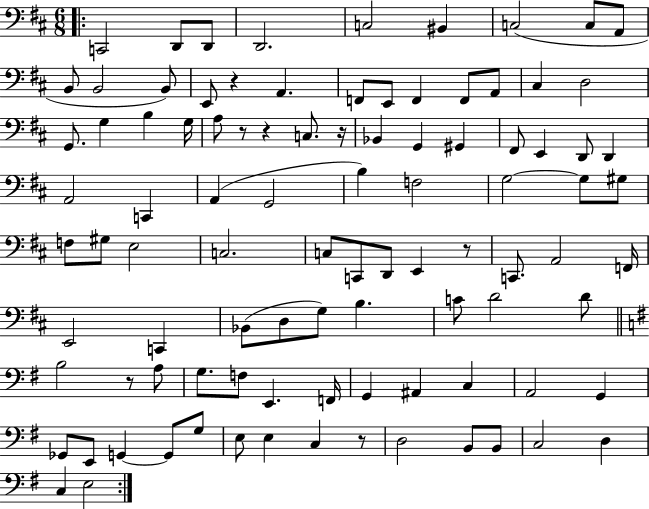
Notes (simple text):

C2/h D2/e D2/e D2/h. C3/h B#2/q C3/h C3/e A2/e B2/e B2/h B2/e E2/e R/q A2/q. F2/e E2/e F2/q F2/e A2/e C#3/q D3/h G2/e. G3/q B3/q G3/s A3/e R/e R/q C3/e. R/s Bb2/q G2/q G#2/q F#2/e E2/q D2/e D2/q A2/h C2/q A2/q G2/h B3/q F3/h G3/h G3/e G#3/e F3/e G#3/e E3/h C3/h. C3/e C2/e D2/e E2/q R/e C2/e. A2/h F2/s E2/h C2/q Bb2/e D3/e G3/e B3/q. C4/e D4/h D4/e B3/h R/e A3/e G3/e. F3/e E2/q. F2/s G2/q A#2/q C3/q A2/h G2/q Gb2/e E2/e G2/q G2/e G3/e E3/e E3/q C3/q R/e D3/h B2/e B2/e C3/h D3/q C3/q E3/h